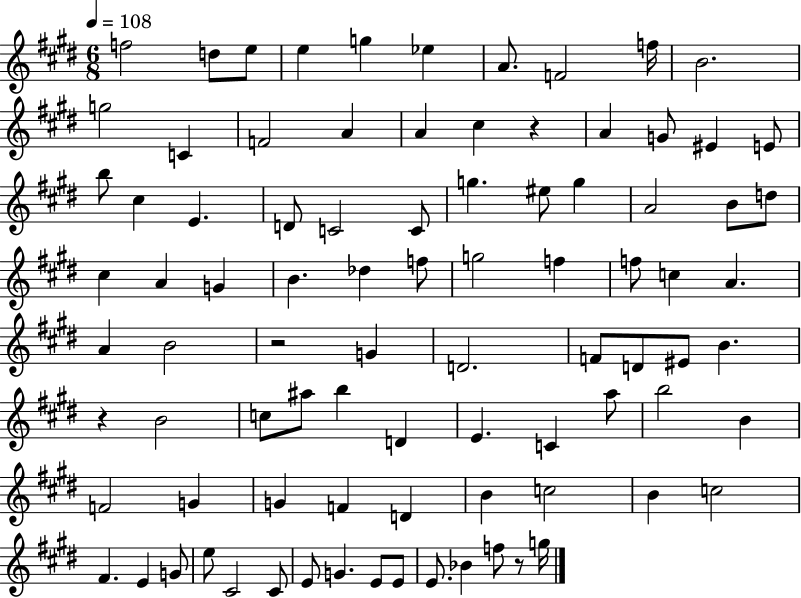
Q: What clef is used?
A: treble